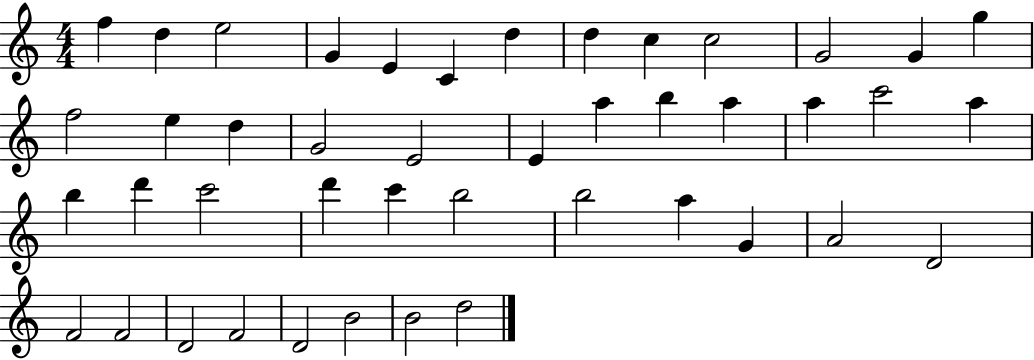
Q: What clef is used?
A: treble